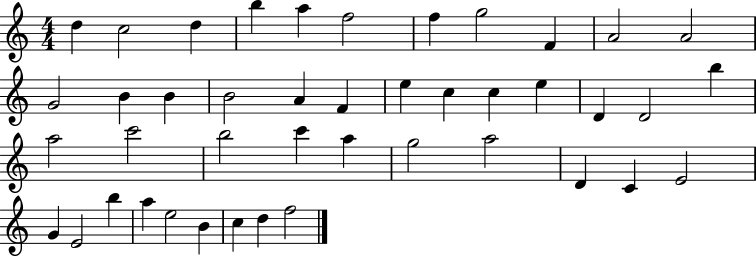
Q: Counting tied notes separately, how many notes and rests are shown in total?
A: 43